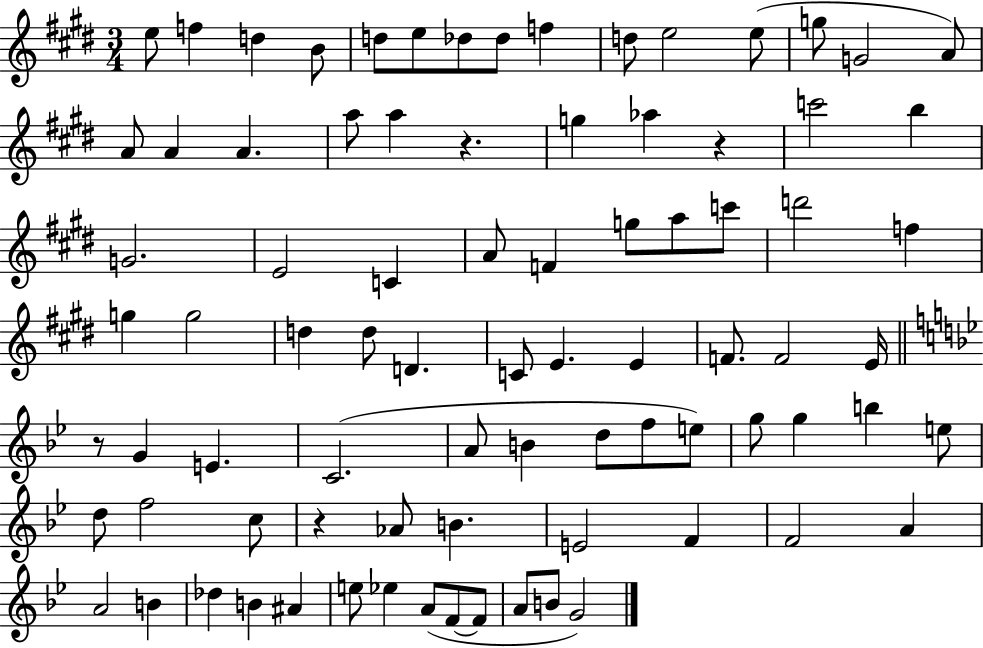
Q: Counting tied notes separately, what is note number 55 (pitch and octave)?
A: G5